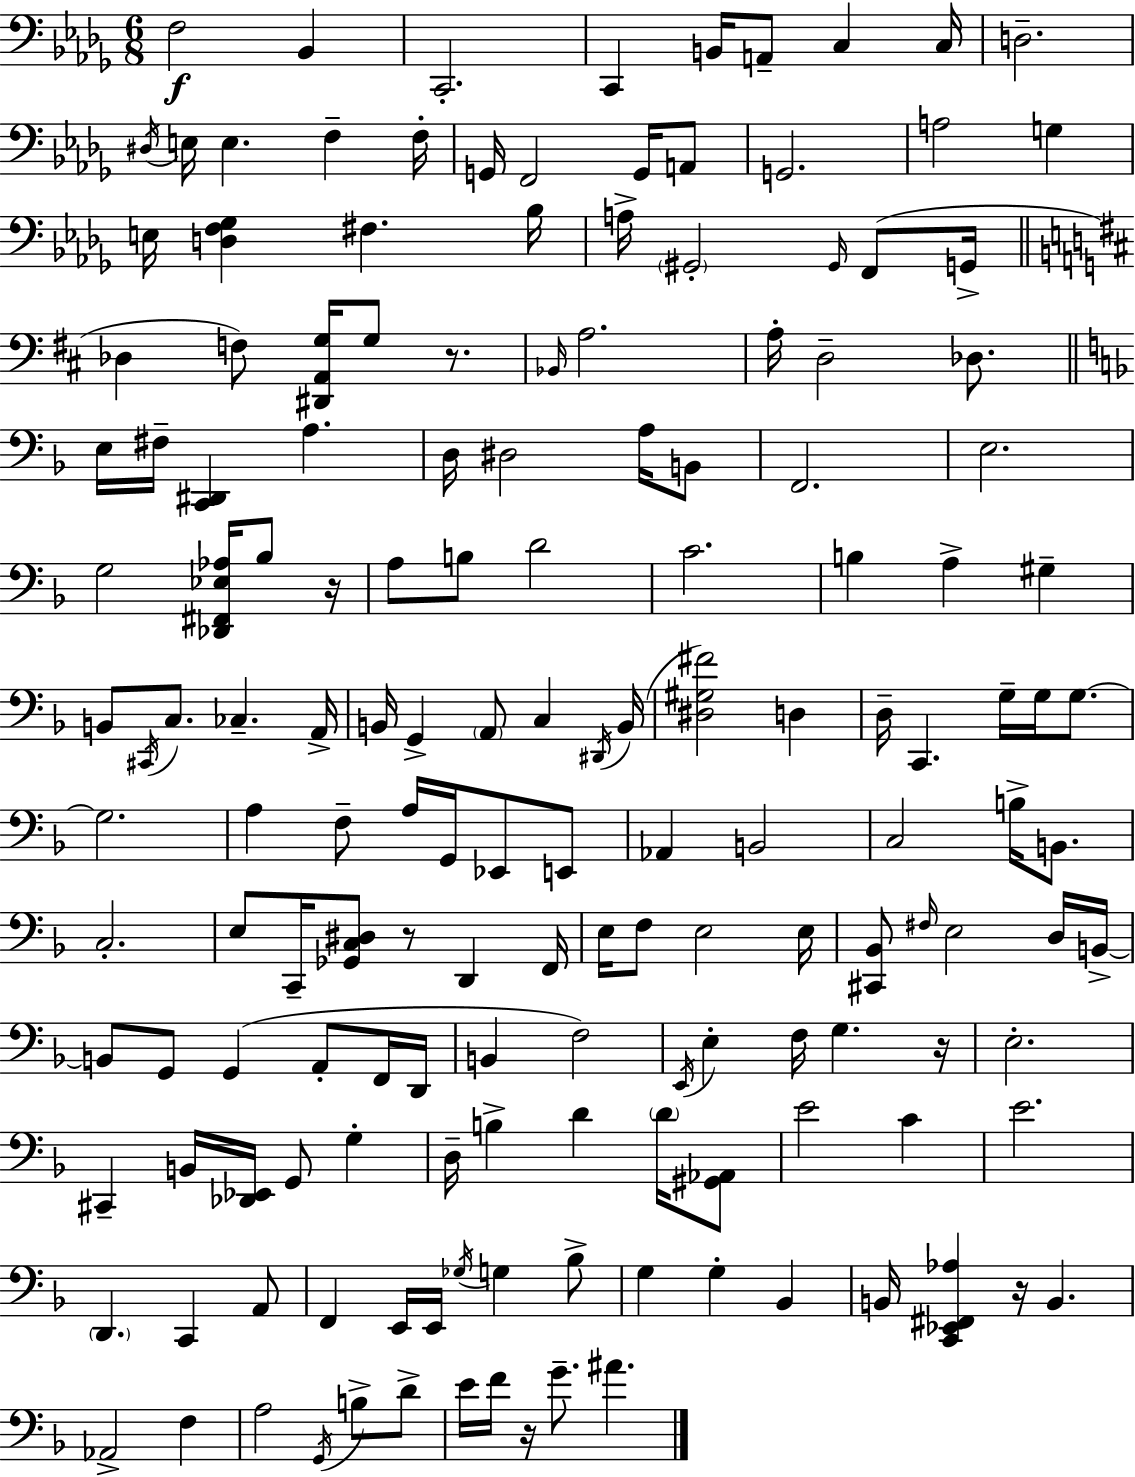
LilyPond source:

{
  \clef bass
  \numericTimeSignature
  \time 6/8
  \key bes \minor
  f2\f bes,4 | c,2.-. | c,4 b,16 a,8-- c4 c16 | d2.-- | \break \acciaccatura { dis16 } e16 e4. f4-- f16-. | g,16 f,2 g,16 a,8 | g,2. | a2 g4 | \break e16 <d f ges>4 fis4. bes16 | a16-> \parenthesize gis,2-. \grace { gis,16 }( f,8 g,16-> | \bar "||" \break \key d \major des4 f8) <dis, a, g>16 g8 r8. | \grace { bes,16 } a2. | a16-. d2-- des8. | \bar "||" \break \key d \minor e16 fis16-- <c, dis,>4 a4. | d16 dis2 a16 b,8 | f,2. | e2. | \break g2 <des, fis, ees aes>16 bes8 r16 | a8 b8 d'2 | c'2. | b4 a4-> gis4-- | \break b,8 \acciaccatura { cis,16 } c8. ces4.-- a,16-> | b,16 g,4-> \parenthesize a,8 c4 \acciaccatura { dis,16 }( b,16 | <dis gis fis'>2) d4 | d16-- c,4. g16-- g16 g8.~ | \break g2. | a4 f8-- a16 g,16 ees,8 e,8 | aes,4 b,2 | c2 b16-> b,8. | \break c2.-. | e8 c,16-- <ges, c dis>8 r8 d,4 f,16 | e16 f8 e2 e16 | <cis, bes,>8 \grace { fis16 } e2 d16 b,16->~ | \break b,8 g,8 g,4( a,8-. f,16 d,16 | b,4 f2) | \acciaccatura { e,16 } e4-. f16 g4. r16 | e2.-. | \break cis,4-- b,16 <des, ees,>16 g,8 g4-. | d16-- b4-> d'4 \parenthesize d'16 <gis, aes,>8 | e'2 c'4 | e'2. | \break \parenthesize d,4. c,4 a,8 | f,4 e,16 e,16 \acciaccatura { ges16 } g4 bes8-> | g4 g4-. bes,4 | b,16 <c, ees, fis, aes>4 r16 b,4. | \break aes,2-> f4 | a2 \acciaccatura { g,16 } b8-> d'8-> | e'16 f'16 r16 g'8.-- ais'4. | \bar "|."
}